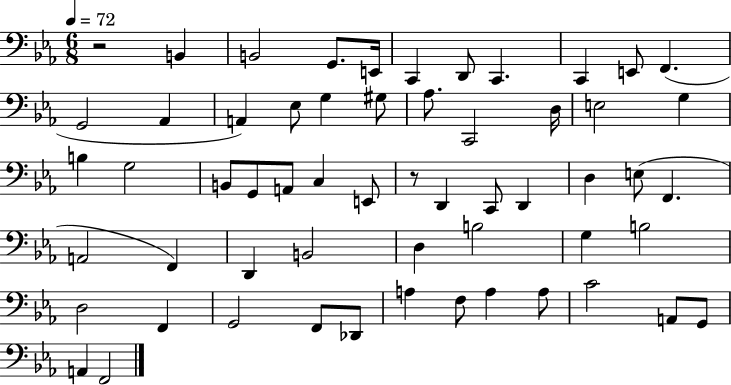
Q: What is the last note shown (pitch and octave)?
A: F2